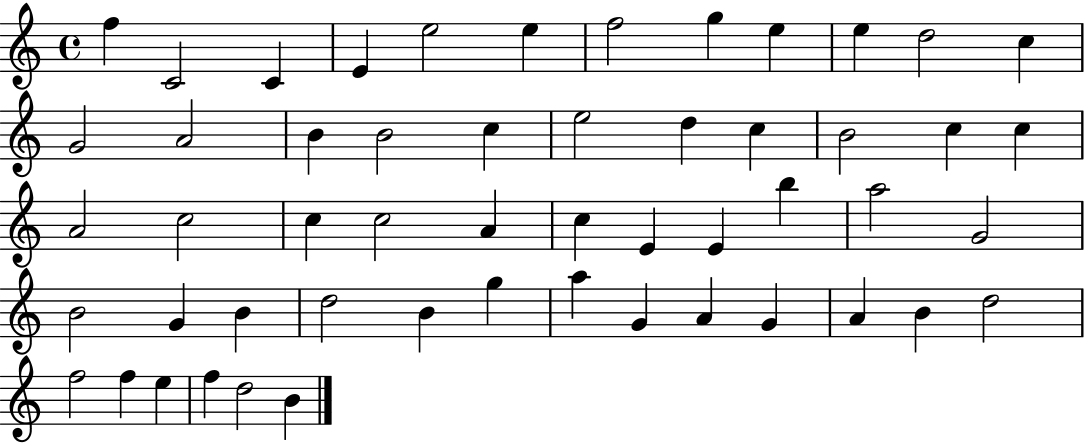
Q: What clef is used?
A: treble